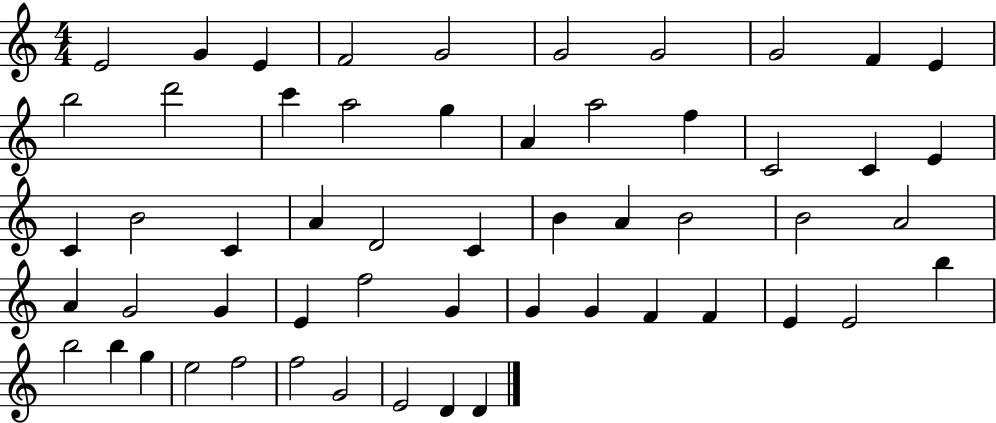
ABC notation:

X:1
T:
M:4/4
L:1/8
K:C
E4 G2 E2 | F4 G4 | G4 G4 | G4 F2 E2 |
b4 d'4 | c'2 a4 g2 | A2 a4 f2 | C4 C2 E2 |
C2 B4 C2 | A2 D4 C2 | B2 A2 B4 | B4 A4 |
A2 G4 G2 | E2 f4 G2 | G2 G2 F2 F2 | E2 E4 b2 |
b4 b2 g2 | e4 f4 | f4 G4 | E4 D2 D2 |]